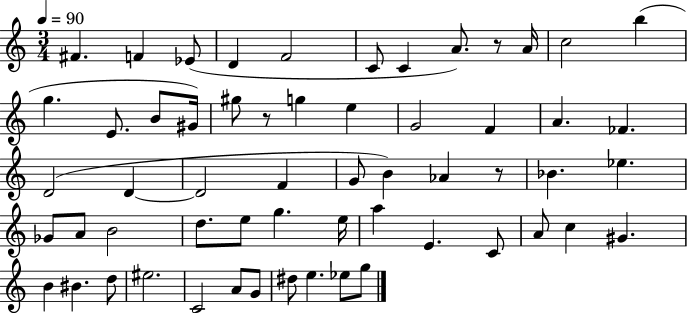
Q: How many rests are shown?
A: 3